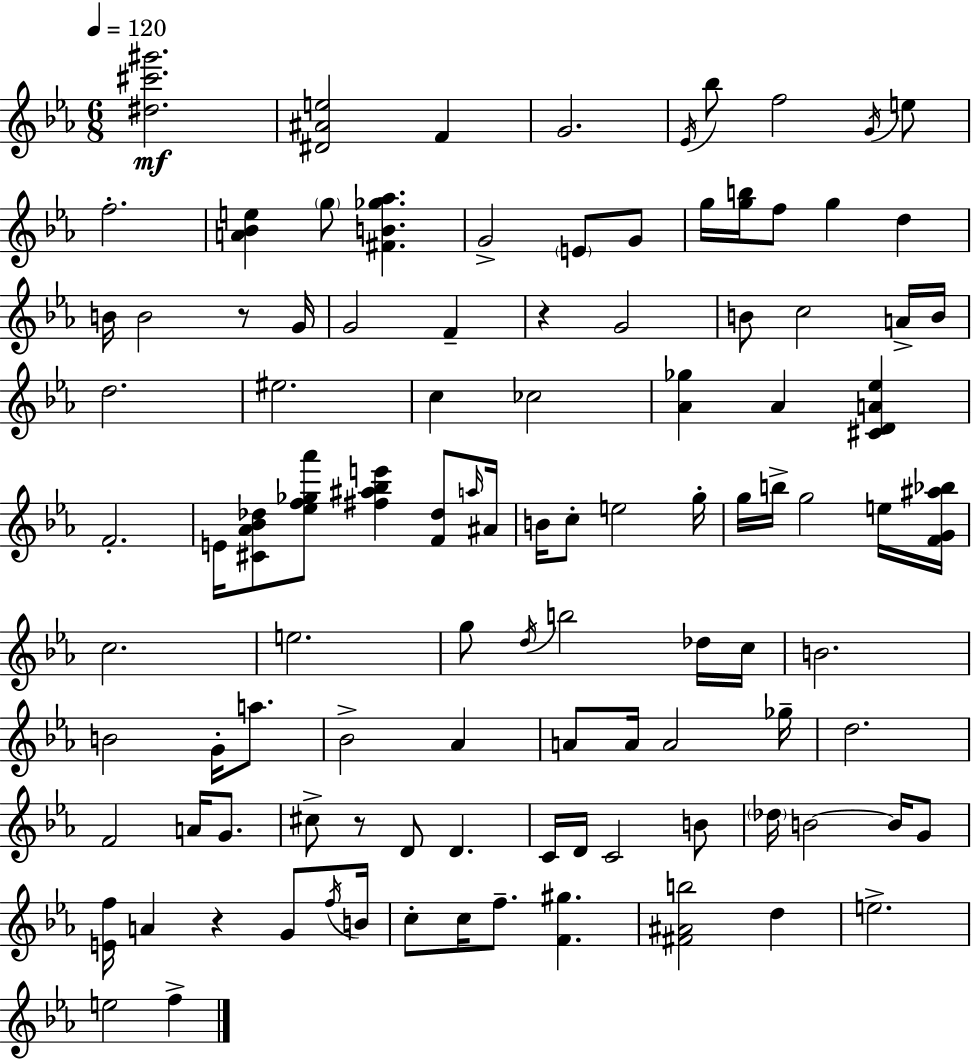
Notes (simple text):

[D#5,C#6,G#6]/h. [D#4,A#4,E5]/h F4/q G4/h. {Eb4/s} Bb5/e F5/h {G4/s} E5/e F5/h. [A4,Bb4,E5]/q G5/e [F#4,B4,Gb5,Ab5]/q. G4/h E4/e G4/e G5/s [G5,B5]/s F5/e G5/q D5/q B4/s B4/h R/e G4/s G4/h F4/q R/q G4/h B4/e C5/h A4/s B4/s D5/h. E#5/h. C5/q Cb5/h [Ab4,Gb5]/q Ab4/q [C#4,D4,A4,Eb5]/q F4/h. E4/s [C#4,Ab4,Bb4,Db5]/e [Eb5,F5,Gb5,Ab6]/e [F#5,A#5,Bb5,E6]/q [F4,Db5]/e {A5/s} A#4/s B4/s C5/e E5/h G5/s G5/s B5/s G5/h E5/s [F4,G4,A#5,Bb5]/s C5/h. E5/h. G5/e {D5/s} B5/h Db5/s C5/s B4/h. B4/h G4/s A5/e. Bb4/h Ab4/q A4/e A4/s A4/h Gb5/s D5/h. F4/h A4/s G4/e. C#5/e R/e D4/e D4/q. C4/s D4/s C4/h B4/e Db5/s B4/h B4/s G4/e [E4,F5]/s A4/q R/q G4/e {F5/s} B4/s C5/e C5/s F5/e. [F4,G#5]/q. [F#4,A#4,B5]/h D5/q E5/h. E5/h F5/q